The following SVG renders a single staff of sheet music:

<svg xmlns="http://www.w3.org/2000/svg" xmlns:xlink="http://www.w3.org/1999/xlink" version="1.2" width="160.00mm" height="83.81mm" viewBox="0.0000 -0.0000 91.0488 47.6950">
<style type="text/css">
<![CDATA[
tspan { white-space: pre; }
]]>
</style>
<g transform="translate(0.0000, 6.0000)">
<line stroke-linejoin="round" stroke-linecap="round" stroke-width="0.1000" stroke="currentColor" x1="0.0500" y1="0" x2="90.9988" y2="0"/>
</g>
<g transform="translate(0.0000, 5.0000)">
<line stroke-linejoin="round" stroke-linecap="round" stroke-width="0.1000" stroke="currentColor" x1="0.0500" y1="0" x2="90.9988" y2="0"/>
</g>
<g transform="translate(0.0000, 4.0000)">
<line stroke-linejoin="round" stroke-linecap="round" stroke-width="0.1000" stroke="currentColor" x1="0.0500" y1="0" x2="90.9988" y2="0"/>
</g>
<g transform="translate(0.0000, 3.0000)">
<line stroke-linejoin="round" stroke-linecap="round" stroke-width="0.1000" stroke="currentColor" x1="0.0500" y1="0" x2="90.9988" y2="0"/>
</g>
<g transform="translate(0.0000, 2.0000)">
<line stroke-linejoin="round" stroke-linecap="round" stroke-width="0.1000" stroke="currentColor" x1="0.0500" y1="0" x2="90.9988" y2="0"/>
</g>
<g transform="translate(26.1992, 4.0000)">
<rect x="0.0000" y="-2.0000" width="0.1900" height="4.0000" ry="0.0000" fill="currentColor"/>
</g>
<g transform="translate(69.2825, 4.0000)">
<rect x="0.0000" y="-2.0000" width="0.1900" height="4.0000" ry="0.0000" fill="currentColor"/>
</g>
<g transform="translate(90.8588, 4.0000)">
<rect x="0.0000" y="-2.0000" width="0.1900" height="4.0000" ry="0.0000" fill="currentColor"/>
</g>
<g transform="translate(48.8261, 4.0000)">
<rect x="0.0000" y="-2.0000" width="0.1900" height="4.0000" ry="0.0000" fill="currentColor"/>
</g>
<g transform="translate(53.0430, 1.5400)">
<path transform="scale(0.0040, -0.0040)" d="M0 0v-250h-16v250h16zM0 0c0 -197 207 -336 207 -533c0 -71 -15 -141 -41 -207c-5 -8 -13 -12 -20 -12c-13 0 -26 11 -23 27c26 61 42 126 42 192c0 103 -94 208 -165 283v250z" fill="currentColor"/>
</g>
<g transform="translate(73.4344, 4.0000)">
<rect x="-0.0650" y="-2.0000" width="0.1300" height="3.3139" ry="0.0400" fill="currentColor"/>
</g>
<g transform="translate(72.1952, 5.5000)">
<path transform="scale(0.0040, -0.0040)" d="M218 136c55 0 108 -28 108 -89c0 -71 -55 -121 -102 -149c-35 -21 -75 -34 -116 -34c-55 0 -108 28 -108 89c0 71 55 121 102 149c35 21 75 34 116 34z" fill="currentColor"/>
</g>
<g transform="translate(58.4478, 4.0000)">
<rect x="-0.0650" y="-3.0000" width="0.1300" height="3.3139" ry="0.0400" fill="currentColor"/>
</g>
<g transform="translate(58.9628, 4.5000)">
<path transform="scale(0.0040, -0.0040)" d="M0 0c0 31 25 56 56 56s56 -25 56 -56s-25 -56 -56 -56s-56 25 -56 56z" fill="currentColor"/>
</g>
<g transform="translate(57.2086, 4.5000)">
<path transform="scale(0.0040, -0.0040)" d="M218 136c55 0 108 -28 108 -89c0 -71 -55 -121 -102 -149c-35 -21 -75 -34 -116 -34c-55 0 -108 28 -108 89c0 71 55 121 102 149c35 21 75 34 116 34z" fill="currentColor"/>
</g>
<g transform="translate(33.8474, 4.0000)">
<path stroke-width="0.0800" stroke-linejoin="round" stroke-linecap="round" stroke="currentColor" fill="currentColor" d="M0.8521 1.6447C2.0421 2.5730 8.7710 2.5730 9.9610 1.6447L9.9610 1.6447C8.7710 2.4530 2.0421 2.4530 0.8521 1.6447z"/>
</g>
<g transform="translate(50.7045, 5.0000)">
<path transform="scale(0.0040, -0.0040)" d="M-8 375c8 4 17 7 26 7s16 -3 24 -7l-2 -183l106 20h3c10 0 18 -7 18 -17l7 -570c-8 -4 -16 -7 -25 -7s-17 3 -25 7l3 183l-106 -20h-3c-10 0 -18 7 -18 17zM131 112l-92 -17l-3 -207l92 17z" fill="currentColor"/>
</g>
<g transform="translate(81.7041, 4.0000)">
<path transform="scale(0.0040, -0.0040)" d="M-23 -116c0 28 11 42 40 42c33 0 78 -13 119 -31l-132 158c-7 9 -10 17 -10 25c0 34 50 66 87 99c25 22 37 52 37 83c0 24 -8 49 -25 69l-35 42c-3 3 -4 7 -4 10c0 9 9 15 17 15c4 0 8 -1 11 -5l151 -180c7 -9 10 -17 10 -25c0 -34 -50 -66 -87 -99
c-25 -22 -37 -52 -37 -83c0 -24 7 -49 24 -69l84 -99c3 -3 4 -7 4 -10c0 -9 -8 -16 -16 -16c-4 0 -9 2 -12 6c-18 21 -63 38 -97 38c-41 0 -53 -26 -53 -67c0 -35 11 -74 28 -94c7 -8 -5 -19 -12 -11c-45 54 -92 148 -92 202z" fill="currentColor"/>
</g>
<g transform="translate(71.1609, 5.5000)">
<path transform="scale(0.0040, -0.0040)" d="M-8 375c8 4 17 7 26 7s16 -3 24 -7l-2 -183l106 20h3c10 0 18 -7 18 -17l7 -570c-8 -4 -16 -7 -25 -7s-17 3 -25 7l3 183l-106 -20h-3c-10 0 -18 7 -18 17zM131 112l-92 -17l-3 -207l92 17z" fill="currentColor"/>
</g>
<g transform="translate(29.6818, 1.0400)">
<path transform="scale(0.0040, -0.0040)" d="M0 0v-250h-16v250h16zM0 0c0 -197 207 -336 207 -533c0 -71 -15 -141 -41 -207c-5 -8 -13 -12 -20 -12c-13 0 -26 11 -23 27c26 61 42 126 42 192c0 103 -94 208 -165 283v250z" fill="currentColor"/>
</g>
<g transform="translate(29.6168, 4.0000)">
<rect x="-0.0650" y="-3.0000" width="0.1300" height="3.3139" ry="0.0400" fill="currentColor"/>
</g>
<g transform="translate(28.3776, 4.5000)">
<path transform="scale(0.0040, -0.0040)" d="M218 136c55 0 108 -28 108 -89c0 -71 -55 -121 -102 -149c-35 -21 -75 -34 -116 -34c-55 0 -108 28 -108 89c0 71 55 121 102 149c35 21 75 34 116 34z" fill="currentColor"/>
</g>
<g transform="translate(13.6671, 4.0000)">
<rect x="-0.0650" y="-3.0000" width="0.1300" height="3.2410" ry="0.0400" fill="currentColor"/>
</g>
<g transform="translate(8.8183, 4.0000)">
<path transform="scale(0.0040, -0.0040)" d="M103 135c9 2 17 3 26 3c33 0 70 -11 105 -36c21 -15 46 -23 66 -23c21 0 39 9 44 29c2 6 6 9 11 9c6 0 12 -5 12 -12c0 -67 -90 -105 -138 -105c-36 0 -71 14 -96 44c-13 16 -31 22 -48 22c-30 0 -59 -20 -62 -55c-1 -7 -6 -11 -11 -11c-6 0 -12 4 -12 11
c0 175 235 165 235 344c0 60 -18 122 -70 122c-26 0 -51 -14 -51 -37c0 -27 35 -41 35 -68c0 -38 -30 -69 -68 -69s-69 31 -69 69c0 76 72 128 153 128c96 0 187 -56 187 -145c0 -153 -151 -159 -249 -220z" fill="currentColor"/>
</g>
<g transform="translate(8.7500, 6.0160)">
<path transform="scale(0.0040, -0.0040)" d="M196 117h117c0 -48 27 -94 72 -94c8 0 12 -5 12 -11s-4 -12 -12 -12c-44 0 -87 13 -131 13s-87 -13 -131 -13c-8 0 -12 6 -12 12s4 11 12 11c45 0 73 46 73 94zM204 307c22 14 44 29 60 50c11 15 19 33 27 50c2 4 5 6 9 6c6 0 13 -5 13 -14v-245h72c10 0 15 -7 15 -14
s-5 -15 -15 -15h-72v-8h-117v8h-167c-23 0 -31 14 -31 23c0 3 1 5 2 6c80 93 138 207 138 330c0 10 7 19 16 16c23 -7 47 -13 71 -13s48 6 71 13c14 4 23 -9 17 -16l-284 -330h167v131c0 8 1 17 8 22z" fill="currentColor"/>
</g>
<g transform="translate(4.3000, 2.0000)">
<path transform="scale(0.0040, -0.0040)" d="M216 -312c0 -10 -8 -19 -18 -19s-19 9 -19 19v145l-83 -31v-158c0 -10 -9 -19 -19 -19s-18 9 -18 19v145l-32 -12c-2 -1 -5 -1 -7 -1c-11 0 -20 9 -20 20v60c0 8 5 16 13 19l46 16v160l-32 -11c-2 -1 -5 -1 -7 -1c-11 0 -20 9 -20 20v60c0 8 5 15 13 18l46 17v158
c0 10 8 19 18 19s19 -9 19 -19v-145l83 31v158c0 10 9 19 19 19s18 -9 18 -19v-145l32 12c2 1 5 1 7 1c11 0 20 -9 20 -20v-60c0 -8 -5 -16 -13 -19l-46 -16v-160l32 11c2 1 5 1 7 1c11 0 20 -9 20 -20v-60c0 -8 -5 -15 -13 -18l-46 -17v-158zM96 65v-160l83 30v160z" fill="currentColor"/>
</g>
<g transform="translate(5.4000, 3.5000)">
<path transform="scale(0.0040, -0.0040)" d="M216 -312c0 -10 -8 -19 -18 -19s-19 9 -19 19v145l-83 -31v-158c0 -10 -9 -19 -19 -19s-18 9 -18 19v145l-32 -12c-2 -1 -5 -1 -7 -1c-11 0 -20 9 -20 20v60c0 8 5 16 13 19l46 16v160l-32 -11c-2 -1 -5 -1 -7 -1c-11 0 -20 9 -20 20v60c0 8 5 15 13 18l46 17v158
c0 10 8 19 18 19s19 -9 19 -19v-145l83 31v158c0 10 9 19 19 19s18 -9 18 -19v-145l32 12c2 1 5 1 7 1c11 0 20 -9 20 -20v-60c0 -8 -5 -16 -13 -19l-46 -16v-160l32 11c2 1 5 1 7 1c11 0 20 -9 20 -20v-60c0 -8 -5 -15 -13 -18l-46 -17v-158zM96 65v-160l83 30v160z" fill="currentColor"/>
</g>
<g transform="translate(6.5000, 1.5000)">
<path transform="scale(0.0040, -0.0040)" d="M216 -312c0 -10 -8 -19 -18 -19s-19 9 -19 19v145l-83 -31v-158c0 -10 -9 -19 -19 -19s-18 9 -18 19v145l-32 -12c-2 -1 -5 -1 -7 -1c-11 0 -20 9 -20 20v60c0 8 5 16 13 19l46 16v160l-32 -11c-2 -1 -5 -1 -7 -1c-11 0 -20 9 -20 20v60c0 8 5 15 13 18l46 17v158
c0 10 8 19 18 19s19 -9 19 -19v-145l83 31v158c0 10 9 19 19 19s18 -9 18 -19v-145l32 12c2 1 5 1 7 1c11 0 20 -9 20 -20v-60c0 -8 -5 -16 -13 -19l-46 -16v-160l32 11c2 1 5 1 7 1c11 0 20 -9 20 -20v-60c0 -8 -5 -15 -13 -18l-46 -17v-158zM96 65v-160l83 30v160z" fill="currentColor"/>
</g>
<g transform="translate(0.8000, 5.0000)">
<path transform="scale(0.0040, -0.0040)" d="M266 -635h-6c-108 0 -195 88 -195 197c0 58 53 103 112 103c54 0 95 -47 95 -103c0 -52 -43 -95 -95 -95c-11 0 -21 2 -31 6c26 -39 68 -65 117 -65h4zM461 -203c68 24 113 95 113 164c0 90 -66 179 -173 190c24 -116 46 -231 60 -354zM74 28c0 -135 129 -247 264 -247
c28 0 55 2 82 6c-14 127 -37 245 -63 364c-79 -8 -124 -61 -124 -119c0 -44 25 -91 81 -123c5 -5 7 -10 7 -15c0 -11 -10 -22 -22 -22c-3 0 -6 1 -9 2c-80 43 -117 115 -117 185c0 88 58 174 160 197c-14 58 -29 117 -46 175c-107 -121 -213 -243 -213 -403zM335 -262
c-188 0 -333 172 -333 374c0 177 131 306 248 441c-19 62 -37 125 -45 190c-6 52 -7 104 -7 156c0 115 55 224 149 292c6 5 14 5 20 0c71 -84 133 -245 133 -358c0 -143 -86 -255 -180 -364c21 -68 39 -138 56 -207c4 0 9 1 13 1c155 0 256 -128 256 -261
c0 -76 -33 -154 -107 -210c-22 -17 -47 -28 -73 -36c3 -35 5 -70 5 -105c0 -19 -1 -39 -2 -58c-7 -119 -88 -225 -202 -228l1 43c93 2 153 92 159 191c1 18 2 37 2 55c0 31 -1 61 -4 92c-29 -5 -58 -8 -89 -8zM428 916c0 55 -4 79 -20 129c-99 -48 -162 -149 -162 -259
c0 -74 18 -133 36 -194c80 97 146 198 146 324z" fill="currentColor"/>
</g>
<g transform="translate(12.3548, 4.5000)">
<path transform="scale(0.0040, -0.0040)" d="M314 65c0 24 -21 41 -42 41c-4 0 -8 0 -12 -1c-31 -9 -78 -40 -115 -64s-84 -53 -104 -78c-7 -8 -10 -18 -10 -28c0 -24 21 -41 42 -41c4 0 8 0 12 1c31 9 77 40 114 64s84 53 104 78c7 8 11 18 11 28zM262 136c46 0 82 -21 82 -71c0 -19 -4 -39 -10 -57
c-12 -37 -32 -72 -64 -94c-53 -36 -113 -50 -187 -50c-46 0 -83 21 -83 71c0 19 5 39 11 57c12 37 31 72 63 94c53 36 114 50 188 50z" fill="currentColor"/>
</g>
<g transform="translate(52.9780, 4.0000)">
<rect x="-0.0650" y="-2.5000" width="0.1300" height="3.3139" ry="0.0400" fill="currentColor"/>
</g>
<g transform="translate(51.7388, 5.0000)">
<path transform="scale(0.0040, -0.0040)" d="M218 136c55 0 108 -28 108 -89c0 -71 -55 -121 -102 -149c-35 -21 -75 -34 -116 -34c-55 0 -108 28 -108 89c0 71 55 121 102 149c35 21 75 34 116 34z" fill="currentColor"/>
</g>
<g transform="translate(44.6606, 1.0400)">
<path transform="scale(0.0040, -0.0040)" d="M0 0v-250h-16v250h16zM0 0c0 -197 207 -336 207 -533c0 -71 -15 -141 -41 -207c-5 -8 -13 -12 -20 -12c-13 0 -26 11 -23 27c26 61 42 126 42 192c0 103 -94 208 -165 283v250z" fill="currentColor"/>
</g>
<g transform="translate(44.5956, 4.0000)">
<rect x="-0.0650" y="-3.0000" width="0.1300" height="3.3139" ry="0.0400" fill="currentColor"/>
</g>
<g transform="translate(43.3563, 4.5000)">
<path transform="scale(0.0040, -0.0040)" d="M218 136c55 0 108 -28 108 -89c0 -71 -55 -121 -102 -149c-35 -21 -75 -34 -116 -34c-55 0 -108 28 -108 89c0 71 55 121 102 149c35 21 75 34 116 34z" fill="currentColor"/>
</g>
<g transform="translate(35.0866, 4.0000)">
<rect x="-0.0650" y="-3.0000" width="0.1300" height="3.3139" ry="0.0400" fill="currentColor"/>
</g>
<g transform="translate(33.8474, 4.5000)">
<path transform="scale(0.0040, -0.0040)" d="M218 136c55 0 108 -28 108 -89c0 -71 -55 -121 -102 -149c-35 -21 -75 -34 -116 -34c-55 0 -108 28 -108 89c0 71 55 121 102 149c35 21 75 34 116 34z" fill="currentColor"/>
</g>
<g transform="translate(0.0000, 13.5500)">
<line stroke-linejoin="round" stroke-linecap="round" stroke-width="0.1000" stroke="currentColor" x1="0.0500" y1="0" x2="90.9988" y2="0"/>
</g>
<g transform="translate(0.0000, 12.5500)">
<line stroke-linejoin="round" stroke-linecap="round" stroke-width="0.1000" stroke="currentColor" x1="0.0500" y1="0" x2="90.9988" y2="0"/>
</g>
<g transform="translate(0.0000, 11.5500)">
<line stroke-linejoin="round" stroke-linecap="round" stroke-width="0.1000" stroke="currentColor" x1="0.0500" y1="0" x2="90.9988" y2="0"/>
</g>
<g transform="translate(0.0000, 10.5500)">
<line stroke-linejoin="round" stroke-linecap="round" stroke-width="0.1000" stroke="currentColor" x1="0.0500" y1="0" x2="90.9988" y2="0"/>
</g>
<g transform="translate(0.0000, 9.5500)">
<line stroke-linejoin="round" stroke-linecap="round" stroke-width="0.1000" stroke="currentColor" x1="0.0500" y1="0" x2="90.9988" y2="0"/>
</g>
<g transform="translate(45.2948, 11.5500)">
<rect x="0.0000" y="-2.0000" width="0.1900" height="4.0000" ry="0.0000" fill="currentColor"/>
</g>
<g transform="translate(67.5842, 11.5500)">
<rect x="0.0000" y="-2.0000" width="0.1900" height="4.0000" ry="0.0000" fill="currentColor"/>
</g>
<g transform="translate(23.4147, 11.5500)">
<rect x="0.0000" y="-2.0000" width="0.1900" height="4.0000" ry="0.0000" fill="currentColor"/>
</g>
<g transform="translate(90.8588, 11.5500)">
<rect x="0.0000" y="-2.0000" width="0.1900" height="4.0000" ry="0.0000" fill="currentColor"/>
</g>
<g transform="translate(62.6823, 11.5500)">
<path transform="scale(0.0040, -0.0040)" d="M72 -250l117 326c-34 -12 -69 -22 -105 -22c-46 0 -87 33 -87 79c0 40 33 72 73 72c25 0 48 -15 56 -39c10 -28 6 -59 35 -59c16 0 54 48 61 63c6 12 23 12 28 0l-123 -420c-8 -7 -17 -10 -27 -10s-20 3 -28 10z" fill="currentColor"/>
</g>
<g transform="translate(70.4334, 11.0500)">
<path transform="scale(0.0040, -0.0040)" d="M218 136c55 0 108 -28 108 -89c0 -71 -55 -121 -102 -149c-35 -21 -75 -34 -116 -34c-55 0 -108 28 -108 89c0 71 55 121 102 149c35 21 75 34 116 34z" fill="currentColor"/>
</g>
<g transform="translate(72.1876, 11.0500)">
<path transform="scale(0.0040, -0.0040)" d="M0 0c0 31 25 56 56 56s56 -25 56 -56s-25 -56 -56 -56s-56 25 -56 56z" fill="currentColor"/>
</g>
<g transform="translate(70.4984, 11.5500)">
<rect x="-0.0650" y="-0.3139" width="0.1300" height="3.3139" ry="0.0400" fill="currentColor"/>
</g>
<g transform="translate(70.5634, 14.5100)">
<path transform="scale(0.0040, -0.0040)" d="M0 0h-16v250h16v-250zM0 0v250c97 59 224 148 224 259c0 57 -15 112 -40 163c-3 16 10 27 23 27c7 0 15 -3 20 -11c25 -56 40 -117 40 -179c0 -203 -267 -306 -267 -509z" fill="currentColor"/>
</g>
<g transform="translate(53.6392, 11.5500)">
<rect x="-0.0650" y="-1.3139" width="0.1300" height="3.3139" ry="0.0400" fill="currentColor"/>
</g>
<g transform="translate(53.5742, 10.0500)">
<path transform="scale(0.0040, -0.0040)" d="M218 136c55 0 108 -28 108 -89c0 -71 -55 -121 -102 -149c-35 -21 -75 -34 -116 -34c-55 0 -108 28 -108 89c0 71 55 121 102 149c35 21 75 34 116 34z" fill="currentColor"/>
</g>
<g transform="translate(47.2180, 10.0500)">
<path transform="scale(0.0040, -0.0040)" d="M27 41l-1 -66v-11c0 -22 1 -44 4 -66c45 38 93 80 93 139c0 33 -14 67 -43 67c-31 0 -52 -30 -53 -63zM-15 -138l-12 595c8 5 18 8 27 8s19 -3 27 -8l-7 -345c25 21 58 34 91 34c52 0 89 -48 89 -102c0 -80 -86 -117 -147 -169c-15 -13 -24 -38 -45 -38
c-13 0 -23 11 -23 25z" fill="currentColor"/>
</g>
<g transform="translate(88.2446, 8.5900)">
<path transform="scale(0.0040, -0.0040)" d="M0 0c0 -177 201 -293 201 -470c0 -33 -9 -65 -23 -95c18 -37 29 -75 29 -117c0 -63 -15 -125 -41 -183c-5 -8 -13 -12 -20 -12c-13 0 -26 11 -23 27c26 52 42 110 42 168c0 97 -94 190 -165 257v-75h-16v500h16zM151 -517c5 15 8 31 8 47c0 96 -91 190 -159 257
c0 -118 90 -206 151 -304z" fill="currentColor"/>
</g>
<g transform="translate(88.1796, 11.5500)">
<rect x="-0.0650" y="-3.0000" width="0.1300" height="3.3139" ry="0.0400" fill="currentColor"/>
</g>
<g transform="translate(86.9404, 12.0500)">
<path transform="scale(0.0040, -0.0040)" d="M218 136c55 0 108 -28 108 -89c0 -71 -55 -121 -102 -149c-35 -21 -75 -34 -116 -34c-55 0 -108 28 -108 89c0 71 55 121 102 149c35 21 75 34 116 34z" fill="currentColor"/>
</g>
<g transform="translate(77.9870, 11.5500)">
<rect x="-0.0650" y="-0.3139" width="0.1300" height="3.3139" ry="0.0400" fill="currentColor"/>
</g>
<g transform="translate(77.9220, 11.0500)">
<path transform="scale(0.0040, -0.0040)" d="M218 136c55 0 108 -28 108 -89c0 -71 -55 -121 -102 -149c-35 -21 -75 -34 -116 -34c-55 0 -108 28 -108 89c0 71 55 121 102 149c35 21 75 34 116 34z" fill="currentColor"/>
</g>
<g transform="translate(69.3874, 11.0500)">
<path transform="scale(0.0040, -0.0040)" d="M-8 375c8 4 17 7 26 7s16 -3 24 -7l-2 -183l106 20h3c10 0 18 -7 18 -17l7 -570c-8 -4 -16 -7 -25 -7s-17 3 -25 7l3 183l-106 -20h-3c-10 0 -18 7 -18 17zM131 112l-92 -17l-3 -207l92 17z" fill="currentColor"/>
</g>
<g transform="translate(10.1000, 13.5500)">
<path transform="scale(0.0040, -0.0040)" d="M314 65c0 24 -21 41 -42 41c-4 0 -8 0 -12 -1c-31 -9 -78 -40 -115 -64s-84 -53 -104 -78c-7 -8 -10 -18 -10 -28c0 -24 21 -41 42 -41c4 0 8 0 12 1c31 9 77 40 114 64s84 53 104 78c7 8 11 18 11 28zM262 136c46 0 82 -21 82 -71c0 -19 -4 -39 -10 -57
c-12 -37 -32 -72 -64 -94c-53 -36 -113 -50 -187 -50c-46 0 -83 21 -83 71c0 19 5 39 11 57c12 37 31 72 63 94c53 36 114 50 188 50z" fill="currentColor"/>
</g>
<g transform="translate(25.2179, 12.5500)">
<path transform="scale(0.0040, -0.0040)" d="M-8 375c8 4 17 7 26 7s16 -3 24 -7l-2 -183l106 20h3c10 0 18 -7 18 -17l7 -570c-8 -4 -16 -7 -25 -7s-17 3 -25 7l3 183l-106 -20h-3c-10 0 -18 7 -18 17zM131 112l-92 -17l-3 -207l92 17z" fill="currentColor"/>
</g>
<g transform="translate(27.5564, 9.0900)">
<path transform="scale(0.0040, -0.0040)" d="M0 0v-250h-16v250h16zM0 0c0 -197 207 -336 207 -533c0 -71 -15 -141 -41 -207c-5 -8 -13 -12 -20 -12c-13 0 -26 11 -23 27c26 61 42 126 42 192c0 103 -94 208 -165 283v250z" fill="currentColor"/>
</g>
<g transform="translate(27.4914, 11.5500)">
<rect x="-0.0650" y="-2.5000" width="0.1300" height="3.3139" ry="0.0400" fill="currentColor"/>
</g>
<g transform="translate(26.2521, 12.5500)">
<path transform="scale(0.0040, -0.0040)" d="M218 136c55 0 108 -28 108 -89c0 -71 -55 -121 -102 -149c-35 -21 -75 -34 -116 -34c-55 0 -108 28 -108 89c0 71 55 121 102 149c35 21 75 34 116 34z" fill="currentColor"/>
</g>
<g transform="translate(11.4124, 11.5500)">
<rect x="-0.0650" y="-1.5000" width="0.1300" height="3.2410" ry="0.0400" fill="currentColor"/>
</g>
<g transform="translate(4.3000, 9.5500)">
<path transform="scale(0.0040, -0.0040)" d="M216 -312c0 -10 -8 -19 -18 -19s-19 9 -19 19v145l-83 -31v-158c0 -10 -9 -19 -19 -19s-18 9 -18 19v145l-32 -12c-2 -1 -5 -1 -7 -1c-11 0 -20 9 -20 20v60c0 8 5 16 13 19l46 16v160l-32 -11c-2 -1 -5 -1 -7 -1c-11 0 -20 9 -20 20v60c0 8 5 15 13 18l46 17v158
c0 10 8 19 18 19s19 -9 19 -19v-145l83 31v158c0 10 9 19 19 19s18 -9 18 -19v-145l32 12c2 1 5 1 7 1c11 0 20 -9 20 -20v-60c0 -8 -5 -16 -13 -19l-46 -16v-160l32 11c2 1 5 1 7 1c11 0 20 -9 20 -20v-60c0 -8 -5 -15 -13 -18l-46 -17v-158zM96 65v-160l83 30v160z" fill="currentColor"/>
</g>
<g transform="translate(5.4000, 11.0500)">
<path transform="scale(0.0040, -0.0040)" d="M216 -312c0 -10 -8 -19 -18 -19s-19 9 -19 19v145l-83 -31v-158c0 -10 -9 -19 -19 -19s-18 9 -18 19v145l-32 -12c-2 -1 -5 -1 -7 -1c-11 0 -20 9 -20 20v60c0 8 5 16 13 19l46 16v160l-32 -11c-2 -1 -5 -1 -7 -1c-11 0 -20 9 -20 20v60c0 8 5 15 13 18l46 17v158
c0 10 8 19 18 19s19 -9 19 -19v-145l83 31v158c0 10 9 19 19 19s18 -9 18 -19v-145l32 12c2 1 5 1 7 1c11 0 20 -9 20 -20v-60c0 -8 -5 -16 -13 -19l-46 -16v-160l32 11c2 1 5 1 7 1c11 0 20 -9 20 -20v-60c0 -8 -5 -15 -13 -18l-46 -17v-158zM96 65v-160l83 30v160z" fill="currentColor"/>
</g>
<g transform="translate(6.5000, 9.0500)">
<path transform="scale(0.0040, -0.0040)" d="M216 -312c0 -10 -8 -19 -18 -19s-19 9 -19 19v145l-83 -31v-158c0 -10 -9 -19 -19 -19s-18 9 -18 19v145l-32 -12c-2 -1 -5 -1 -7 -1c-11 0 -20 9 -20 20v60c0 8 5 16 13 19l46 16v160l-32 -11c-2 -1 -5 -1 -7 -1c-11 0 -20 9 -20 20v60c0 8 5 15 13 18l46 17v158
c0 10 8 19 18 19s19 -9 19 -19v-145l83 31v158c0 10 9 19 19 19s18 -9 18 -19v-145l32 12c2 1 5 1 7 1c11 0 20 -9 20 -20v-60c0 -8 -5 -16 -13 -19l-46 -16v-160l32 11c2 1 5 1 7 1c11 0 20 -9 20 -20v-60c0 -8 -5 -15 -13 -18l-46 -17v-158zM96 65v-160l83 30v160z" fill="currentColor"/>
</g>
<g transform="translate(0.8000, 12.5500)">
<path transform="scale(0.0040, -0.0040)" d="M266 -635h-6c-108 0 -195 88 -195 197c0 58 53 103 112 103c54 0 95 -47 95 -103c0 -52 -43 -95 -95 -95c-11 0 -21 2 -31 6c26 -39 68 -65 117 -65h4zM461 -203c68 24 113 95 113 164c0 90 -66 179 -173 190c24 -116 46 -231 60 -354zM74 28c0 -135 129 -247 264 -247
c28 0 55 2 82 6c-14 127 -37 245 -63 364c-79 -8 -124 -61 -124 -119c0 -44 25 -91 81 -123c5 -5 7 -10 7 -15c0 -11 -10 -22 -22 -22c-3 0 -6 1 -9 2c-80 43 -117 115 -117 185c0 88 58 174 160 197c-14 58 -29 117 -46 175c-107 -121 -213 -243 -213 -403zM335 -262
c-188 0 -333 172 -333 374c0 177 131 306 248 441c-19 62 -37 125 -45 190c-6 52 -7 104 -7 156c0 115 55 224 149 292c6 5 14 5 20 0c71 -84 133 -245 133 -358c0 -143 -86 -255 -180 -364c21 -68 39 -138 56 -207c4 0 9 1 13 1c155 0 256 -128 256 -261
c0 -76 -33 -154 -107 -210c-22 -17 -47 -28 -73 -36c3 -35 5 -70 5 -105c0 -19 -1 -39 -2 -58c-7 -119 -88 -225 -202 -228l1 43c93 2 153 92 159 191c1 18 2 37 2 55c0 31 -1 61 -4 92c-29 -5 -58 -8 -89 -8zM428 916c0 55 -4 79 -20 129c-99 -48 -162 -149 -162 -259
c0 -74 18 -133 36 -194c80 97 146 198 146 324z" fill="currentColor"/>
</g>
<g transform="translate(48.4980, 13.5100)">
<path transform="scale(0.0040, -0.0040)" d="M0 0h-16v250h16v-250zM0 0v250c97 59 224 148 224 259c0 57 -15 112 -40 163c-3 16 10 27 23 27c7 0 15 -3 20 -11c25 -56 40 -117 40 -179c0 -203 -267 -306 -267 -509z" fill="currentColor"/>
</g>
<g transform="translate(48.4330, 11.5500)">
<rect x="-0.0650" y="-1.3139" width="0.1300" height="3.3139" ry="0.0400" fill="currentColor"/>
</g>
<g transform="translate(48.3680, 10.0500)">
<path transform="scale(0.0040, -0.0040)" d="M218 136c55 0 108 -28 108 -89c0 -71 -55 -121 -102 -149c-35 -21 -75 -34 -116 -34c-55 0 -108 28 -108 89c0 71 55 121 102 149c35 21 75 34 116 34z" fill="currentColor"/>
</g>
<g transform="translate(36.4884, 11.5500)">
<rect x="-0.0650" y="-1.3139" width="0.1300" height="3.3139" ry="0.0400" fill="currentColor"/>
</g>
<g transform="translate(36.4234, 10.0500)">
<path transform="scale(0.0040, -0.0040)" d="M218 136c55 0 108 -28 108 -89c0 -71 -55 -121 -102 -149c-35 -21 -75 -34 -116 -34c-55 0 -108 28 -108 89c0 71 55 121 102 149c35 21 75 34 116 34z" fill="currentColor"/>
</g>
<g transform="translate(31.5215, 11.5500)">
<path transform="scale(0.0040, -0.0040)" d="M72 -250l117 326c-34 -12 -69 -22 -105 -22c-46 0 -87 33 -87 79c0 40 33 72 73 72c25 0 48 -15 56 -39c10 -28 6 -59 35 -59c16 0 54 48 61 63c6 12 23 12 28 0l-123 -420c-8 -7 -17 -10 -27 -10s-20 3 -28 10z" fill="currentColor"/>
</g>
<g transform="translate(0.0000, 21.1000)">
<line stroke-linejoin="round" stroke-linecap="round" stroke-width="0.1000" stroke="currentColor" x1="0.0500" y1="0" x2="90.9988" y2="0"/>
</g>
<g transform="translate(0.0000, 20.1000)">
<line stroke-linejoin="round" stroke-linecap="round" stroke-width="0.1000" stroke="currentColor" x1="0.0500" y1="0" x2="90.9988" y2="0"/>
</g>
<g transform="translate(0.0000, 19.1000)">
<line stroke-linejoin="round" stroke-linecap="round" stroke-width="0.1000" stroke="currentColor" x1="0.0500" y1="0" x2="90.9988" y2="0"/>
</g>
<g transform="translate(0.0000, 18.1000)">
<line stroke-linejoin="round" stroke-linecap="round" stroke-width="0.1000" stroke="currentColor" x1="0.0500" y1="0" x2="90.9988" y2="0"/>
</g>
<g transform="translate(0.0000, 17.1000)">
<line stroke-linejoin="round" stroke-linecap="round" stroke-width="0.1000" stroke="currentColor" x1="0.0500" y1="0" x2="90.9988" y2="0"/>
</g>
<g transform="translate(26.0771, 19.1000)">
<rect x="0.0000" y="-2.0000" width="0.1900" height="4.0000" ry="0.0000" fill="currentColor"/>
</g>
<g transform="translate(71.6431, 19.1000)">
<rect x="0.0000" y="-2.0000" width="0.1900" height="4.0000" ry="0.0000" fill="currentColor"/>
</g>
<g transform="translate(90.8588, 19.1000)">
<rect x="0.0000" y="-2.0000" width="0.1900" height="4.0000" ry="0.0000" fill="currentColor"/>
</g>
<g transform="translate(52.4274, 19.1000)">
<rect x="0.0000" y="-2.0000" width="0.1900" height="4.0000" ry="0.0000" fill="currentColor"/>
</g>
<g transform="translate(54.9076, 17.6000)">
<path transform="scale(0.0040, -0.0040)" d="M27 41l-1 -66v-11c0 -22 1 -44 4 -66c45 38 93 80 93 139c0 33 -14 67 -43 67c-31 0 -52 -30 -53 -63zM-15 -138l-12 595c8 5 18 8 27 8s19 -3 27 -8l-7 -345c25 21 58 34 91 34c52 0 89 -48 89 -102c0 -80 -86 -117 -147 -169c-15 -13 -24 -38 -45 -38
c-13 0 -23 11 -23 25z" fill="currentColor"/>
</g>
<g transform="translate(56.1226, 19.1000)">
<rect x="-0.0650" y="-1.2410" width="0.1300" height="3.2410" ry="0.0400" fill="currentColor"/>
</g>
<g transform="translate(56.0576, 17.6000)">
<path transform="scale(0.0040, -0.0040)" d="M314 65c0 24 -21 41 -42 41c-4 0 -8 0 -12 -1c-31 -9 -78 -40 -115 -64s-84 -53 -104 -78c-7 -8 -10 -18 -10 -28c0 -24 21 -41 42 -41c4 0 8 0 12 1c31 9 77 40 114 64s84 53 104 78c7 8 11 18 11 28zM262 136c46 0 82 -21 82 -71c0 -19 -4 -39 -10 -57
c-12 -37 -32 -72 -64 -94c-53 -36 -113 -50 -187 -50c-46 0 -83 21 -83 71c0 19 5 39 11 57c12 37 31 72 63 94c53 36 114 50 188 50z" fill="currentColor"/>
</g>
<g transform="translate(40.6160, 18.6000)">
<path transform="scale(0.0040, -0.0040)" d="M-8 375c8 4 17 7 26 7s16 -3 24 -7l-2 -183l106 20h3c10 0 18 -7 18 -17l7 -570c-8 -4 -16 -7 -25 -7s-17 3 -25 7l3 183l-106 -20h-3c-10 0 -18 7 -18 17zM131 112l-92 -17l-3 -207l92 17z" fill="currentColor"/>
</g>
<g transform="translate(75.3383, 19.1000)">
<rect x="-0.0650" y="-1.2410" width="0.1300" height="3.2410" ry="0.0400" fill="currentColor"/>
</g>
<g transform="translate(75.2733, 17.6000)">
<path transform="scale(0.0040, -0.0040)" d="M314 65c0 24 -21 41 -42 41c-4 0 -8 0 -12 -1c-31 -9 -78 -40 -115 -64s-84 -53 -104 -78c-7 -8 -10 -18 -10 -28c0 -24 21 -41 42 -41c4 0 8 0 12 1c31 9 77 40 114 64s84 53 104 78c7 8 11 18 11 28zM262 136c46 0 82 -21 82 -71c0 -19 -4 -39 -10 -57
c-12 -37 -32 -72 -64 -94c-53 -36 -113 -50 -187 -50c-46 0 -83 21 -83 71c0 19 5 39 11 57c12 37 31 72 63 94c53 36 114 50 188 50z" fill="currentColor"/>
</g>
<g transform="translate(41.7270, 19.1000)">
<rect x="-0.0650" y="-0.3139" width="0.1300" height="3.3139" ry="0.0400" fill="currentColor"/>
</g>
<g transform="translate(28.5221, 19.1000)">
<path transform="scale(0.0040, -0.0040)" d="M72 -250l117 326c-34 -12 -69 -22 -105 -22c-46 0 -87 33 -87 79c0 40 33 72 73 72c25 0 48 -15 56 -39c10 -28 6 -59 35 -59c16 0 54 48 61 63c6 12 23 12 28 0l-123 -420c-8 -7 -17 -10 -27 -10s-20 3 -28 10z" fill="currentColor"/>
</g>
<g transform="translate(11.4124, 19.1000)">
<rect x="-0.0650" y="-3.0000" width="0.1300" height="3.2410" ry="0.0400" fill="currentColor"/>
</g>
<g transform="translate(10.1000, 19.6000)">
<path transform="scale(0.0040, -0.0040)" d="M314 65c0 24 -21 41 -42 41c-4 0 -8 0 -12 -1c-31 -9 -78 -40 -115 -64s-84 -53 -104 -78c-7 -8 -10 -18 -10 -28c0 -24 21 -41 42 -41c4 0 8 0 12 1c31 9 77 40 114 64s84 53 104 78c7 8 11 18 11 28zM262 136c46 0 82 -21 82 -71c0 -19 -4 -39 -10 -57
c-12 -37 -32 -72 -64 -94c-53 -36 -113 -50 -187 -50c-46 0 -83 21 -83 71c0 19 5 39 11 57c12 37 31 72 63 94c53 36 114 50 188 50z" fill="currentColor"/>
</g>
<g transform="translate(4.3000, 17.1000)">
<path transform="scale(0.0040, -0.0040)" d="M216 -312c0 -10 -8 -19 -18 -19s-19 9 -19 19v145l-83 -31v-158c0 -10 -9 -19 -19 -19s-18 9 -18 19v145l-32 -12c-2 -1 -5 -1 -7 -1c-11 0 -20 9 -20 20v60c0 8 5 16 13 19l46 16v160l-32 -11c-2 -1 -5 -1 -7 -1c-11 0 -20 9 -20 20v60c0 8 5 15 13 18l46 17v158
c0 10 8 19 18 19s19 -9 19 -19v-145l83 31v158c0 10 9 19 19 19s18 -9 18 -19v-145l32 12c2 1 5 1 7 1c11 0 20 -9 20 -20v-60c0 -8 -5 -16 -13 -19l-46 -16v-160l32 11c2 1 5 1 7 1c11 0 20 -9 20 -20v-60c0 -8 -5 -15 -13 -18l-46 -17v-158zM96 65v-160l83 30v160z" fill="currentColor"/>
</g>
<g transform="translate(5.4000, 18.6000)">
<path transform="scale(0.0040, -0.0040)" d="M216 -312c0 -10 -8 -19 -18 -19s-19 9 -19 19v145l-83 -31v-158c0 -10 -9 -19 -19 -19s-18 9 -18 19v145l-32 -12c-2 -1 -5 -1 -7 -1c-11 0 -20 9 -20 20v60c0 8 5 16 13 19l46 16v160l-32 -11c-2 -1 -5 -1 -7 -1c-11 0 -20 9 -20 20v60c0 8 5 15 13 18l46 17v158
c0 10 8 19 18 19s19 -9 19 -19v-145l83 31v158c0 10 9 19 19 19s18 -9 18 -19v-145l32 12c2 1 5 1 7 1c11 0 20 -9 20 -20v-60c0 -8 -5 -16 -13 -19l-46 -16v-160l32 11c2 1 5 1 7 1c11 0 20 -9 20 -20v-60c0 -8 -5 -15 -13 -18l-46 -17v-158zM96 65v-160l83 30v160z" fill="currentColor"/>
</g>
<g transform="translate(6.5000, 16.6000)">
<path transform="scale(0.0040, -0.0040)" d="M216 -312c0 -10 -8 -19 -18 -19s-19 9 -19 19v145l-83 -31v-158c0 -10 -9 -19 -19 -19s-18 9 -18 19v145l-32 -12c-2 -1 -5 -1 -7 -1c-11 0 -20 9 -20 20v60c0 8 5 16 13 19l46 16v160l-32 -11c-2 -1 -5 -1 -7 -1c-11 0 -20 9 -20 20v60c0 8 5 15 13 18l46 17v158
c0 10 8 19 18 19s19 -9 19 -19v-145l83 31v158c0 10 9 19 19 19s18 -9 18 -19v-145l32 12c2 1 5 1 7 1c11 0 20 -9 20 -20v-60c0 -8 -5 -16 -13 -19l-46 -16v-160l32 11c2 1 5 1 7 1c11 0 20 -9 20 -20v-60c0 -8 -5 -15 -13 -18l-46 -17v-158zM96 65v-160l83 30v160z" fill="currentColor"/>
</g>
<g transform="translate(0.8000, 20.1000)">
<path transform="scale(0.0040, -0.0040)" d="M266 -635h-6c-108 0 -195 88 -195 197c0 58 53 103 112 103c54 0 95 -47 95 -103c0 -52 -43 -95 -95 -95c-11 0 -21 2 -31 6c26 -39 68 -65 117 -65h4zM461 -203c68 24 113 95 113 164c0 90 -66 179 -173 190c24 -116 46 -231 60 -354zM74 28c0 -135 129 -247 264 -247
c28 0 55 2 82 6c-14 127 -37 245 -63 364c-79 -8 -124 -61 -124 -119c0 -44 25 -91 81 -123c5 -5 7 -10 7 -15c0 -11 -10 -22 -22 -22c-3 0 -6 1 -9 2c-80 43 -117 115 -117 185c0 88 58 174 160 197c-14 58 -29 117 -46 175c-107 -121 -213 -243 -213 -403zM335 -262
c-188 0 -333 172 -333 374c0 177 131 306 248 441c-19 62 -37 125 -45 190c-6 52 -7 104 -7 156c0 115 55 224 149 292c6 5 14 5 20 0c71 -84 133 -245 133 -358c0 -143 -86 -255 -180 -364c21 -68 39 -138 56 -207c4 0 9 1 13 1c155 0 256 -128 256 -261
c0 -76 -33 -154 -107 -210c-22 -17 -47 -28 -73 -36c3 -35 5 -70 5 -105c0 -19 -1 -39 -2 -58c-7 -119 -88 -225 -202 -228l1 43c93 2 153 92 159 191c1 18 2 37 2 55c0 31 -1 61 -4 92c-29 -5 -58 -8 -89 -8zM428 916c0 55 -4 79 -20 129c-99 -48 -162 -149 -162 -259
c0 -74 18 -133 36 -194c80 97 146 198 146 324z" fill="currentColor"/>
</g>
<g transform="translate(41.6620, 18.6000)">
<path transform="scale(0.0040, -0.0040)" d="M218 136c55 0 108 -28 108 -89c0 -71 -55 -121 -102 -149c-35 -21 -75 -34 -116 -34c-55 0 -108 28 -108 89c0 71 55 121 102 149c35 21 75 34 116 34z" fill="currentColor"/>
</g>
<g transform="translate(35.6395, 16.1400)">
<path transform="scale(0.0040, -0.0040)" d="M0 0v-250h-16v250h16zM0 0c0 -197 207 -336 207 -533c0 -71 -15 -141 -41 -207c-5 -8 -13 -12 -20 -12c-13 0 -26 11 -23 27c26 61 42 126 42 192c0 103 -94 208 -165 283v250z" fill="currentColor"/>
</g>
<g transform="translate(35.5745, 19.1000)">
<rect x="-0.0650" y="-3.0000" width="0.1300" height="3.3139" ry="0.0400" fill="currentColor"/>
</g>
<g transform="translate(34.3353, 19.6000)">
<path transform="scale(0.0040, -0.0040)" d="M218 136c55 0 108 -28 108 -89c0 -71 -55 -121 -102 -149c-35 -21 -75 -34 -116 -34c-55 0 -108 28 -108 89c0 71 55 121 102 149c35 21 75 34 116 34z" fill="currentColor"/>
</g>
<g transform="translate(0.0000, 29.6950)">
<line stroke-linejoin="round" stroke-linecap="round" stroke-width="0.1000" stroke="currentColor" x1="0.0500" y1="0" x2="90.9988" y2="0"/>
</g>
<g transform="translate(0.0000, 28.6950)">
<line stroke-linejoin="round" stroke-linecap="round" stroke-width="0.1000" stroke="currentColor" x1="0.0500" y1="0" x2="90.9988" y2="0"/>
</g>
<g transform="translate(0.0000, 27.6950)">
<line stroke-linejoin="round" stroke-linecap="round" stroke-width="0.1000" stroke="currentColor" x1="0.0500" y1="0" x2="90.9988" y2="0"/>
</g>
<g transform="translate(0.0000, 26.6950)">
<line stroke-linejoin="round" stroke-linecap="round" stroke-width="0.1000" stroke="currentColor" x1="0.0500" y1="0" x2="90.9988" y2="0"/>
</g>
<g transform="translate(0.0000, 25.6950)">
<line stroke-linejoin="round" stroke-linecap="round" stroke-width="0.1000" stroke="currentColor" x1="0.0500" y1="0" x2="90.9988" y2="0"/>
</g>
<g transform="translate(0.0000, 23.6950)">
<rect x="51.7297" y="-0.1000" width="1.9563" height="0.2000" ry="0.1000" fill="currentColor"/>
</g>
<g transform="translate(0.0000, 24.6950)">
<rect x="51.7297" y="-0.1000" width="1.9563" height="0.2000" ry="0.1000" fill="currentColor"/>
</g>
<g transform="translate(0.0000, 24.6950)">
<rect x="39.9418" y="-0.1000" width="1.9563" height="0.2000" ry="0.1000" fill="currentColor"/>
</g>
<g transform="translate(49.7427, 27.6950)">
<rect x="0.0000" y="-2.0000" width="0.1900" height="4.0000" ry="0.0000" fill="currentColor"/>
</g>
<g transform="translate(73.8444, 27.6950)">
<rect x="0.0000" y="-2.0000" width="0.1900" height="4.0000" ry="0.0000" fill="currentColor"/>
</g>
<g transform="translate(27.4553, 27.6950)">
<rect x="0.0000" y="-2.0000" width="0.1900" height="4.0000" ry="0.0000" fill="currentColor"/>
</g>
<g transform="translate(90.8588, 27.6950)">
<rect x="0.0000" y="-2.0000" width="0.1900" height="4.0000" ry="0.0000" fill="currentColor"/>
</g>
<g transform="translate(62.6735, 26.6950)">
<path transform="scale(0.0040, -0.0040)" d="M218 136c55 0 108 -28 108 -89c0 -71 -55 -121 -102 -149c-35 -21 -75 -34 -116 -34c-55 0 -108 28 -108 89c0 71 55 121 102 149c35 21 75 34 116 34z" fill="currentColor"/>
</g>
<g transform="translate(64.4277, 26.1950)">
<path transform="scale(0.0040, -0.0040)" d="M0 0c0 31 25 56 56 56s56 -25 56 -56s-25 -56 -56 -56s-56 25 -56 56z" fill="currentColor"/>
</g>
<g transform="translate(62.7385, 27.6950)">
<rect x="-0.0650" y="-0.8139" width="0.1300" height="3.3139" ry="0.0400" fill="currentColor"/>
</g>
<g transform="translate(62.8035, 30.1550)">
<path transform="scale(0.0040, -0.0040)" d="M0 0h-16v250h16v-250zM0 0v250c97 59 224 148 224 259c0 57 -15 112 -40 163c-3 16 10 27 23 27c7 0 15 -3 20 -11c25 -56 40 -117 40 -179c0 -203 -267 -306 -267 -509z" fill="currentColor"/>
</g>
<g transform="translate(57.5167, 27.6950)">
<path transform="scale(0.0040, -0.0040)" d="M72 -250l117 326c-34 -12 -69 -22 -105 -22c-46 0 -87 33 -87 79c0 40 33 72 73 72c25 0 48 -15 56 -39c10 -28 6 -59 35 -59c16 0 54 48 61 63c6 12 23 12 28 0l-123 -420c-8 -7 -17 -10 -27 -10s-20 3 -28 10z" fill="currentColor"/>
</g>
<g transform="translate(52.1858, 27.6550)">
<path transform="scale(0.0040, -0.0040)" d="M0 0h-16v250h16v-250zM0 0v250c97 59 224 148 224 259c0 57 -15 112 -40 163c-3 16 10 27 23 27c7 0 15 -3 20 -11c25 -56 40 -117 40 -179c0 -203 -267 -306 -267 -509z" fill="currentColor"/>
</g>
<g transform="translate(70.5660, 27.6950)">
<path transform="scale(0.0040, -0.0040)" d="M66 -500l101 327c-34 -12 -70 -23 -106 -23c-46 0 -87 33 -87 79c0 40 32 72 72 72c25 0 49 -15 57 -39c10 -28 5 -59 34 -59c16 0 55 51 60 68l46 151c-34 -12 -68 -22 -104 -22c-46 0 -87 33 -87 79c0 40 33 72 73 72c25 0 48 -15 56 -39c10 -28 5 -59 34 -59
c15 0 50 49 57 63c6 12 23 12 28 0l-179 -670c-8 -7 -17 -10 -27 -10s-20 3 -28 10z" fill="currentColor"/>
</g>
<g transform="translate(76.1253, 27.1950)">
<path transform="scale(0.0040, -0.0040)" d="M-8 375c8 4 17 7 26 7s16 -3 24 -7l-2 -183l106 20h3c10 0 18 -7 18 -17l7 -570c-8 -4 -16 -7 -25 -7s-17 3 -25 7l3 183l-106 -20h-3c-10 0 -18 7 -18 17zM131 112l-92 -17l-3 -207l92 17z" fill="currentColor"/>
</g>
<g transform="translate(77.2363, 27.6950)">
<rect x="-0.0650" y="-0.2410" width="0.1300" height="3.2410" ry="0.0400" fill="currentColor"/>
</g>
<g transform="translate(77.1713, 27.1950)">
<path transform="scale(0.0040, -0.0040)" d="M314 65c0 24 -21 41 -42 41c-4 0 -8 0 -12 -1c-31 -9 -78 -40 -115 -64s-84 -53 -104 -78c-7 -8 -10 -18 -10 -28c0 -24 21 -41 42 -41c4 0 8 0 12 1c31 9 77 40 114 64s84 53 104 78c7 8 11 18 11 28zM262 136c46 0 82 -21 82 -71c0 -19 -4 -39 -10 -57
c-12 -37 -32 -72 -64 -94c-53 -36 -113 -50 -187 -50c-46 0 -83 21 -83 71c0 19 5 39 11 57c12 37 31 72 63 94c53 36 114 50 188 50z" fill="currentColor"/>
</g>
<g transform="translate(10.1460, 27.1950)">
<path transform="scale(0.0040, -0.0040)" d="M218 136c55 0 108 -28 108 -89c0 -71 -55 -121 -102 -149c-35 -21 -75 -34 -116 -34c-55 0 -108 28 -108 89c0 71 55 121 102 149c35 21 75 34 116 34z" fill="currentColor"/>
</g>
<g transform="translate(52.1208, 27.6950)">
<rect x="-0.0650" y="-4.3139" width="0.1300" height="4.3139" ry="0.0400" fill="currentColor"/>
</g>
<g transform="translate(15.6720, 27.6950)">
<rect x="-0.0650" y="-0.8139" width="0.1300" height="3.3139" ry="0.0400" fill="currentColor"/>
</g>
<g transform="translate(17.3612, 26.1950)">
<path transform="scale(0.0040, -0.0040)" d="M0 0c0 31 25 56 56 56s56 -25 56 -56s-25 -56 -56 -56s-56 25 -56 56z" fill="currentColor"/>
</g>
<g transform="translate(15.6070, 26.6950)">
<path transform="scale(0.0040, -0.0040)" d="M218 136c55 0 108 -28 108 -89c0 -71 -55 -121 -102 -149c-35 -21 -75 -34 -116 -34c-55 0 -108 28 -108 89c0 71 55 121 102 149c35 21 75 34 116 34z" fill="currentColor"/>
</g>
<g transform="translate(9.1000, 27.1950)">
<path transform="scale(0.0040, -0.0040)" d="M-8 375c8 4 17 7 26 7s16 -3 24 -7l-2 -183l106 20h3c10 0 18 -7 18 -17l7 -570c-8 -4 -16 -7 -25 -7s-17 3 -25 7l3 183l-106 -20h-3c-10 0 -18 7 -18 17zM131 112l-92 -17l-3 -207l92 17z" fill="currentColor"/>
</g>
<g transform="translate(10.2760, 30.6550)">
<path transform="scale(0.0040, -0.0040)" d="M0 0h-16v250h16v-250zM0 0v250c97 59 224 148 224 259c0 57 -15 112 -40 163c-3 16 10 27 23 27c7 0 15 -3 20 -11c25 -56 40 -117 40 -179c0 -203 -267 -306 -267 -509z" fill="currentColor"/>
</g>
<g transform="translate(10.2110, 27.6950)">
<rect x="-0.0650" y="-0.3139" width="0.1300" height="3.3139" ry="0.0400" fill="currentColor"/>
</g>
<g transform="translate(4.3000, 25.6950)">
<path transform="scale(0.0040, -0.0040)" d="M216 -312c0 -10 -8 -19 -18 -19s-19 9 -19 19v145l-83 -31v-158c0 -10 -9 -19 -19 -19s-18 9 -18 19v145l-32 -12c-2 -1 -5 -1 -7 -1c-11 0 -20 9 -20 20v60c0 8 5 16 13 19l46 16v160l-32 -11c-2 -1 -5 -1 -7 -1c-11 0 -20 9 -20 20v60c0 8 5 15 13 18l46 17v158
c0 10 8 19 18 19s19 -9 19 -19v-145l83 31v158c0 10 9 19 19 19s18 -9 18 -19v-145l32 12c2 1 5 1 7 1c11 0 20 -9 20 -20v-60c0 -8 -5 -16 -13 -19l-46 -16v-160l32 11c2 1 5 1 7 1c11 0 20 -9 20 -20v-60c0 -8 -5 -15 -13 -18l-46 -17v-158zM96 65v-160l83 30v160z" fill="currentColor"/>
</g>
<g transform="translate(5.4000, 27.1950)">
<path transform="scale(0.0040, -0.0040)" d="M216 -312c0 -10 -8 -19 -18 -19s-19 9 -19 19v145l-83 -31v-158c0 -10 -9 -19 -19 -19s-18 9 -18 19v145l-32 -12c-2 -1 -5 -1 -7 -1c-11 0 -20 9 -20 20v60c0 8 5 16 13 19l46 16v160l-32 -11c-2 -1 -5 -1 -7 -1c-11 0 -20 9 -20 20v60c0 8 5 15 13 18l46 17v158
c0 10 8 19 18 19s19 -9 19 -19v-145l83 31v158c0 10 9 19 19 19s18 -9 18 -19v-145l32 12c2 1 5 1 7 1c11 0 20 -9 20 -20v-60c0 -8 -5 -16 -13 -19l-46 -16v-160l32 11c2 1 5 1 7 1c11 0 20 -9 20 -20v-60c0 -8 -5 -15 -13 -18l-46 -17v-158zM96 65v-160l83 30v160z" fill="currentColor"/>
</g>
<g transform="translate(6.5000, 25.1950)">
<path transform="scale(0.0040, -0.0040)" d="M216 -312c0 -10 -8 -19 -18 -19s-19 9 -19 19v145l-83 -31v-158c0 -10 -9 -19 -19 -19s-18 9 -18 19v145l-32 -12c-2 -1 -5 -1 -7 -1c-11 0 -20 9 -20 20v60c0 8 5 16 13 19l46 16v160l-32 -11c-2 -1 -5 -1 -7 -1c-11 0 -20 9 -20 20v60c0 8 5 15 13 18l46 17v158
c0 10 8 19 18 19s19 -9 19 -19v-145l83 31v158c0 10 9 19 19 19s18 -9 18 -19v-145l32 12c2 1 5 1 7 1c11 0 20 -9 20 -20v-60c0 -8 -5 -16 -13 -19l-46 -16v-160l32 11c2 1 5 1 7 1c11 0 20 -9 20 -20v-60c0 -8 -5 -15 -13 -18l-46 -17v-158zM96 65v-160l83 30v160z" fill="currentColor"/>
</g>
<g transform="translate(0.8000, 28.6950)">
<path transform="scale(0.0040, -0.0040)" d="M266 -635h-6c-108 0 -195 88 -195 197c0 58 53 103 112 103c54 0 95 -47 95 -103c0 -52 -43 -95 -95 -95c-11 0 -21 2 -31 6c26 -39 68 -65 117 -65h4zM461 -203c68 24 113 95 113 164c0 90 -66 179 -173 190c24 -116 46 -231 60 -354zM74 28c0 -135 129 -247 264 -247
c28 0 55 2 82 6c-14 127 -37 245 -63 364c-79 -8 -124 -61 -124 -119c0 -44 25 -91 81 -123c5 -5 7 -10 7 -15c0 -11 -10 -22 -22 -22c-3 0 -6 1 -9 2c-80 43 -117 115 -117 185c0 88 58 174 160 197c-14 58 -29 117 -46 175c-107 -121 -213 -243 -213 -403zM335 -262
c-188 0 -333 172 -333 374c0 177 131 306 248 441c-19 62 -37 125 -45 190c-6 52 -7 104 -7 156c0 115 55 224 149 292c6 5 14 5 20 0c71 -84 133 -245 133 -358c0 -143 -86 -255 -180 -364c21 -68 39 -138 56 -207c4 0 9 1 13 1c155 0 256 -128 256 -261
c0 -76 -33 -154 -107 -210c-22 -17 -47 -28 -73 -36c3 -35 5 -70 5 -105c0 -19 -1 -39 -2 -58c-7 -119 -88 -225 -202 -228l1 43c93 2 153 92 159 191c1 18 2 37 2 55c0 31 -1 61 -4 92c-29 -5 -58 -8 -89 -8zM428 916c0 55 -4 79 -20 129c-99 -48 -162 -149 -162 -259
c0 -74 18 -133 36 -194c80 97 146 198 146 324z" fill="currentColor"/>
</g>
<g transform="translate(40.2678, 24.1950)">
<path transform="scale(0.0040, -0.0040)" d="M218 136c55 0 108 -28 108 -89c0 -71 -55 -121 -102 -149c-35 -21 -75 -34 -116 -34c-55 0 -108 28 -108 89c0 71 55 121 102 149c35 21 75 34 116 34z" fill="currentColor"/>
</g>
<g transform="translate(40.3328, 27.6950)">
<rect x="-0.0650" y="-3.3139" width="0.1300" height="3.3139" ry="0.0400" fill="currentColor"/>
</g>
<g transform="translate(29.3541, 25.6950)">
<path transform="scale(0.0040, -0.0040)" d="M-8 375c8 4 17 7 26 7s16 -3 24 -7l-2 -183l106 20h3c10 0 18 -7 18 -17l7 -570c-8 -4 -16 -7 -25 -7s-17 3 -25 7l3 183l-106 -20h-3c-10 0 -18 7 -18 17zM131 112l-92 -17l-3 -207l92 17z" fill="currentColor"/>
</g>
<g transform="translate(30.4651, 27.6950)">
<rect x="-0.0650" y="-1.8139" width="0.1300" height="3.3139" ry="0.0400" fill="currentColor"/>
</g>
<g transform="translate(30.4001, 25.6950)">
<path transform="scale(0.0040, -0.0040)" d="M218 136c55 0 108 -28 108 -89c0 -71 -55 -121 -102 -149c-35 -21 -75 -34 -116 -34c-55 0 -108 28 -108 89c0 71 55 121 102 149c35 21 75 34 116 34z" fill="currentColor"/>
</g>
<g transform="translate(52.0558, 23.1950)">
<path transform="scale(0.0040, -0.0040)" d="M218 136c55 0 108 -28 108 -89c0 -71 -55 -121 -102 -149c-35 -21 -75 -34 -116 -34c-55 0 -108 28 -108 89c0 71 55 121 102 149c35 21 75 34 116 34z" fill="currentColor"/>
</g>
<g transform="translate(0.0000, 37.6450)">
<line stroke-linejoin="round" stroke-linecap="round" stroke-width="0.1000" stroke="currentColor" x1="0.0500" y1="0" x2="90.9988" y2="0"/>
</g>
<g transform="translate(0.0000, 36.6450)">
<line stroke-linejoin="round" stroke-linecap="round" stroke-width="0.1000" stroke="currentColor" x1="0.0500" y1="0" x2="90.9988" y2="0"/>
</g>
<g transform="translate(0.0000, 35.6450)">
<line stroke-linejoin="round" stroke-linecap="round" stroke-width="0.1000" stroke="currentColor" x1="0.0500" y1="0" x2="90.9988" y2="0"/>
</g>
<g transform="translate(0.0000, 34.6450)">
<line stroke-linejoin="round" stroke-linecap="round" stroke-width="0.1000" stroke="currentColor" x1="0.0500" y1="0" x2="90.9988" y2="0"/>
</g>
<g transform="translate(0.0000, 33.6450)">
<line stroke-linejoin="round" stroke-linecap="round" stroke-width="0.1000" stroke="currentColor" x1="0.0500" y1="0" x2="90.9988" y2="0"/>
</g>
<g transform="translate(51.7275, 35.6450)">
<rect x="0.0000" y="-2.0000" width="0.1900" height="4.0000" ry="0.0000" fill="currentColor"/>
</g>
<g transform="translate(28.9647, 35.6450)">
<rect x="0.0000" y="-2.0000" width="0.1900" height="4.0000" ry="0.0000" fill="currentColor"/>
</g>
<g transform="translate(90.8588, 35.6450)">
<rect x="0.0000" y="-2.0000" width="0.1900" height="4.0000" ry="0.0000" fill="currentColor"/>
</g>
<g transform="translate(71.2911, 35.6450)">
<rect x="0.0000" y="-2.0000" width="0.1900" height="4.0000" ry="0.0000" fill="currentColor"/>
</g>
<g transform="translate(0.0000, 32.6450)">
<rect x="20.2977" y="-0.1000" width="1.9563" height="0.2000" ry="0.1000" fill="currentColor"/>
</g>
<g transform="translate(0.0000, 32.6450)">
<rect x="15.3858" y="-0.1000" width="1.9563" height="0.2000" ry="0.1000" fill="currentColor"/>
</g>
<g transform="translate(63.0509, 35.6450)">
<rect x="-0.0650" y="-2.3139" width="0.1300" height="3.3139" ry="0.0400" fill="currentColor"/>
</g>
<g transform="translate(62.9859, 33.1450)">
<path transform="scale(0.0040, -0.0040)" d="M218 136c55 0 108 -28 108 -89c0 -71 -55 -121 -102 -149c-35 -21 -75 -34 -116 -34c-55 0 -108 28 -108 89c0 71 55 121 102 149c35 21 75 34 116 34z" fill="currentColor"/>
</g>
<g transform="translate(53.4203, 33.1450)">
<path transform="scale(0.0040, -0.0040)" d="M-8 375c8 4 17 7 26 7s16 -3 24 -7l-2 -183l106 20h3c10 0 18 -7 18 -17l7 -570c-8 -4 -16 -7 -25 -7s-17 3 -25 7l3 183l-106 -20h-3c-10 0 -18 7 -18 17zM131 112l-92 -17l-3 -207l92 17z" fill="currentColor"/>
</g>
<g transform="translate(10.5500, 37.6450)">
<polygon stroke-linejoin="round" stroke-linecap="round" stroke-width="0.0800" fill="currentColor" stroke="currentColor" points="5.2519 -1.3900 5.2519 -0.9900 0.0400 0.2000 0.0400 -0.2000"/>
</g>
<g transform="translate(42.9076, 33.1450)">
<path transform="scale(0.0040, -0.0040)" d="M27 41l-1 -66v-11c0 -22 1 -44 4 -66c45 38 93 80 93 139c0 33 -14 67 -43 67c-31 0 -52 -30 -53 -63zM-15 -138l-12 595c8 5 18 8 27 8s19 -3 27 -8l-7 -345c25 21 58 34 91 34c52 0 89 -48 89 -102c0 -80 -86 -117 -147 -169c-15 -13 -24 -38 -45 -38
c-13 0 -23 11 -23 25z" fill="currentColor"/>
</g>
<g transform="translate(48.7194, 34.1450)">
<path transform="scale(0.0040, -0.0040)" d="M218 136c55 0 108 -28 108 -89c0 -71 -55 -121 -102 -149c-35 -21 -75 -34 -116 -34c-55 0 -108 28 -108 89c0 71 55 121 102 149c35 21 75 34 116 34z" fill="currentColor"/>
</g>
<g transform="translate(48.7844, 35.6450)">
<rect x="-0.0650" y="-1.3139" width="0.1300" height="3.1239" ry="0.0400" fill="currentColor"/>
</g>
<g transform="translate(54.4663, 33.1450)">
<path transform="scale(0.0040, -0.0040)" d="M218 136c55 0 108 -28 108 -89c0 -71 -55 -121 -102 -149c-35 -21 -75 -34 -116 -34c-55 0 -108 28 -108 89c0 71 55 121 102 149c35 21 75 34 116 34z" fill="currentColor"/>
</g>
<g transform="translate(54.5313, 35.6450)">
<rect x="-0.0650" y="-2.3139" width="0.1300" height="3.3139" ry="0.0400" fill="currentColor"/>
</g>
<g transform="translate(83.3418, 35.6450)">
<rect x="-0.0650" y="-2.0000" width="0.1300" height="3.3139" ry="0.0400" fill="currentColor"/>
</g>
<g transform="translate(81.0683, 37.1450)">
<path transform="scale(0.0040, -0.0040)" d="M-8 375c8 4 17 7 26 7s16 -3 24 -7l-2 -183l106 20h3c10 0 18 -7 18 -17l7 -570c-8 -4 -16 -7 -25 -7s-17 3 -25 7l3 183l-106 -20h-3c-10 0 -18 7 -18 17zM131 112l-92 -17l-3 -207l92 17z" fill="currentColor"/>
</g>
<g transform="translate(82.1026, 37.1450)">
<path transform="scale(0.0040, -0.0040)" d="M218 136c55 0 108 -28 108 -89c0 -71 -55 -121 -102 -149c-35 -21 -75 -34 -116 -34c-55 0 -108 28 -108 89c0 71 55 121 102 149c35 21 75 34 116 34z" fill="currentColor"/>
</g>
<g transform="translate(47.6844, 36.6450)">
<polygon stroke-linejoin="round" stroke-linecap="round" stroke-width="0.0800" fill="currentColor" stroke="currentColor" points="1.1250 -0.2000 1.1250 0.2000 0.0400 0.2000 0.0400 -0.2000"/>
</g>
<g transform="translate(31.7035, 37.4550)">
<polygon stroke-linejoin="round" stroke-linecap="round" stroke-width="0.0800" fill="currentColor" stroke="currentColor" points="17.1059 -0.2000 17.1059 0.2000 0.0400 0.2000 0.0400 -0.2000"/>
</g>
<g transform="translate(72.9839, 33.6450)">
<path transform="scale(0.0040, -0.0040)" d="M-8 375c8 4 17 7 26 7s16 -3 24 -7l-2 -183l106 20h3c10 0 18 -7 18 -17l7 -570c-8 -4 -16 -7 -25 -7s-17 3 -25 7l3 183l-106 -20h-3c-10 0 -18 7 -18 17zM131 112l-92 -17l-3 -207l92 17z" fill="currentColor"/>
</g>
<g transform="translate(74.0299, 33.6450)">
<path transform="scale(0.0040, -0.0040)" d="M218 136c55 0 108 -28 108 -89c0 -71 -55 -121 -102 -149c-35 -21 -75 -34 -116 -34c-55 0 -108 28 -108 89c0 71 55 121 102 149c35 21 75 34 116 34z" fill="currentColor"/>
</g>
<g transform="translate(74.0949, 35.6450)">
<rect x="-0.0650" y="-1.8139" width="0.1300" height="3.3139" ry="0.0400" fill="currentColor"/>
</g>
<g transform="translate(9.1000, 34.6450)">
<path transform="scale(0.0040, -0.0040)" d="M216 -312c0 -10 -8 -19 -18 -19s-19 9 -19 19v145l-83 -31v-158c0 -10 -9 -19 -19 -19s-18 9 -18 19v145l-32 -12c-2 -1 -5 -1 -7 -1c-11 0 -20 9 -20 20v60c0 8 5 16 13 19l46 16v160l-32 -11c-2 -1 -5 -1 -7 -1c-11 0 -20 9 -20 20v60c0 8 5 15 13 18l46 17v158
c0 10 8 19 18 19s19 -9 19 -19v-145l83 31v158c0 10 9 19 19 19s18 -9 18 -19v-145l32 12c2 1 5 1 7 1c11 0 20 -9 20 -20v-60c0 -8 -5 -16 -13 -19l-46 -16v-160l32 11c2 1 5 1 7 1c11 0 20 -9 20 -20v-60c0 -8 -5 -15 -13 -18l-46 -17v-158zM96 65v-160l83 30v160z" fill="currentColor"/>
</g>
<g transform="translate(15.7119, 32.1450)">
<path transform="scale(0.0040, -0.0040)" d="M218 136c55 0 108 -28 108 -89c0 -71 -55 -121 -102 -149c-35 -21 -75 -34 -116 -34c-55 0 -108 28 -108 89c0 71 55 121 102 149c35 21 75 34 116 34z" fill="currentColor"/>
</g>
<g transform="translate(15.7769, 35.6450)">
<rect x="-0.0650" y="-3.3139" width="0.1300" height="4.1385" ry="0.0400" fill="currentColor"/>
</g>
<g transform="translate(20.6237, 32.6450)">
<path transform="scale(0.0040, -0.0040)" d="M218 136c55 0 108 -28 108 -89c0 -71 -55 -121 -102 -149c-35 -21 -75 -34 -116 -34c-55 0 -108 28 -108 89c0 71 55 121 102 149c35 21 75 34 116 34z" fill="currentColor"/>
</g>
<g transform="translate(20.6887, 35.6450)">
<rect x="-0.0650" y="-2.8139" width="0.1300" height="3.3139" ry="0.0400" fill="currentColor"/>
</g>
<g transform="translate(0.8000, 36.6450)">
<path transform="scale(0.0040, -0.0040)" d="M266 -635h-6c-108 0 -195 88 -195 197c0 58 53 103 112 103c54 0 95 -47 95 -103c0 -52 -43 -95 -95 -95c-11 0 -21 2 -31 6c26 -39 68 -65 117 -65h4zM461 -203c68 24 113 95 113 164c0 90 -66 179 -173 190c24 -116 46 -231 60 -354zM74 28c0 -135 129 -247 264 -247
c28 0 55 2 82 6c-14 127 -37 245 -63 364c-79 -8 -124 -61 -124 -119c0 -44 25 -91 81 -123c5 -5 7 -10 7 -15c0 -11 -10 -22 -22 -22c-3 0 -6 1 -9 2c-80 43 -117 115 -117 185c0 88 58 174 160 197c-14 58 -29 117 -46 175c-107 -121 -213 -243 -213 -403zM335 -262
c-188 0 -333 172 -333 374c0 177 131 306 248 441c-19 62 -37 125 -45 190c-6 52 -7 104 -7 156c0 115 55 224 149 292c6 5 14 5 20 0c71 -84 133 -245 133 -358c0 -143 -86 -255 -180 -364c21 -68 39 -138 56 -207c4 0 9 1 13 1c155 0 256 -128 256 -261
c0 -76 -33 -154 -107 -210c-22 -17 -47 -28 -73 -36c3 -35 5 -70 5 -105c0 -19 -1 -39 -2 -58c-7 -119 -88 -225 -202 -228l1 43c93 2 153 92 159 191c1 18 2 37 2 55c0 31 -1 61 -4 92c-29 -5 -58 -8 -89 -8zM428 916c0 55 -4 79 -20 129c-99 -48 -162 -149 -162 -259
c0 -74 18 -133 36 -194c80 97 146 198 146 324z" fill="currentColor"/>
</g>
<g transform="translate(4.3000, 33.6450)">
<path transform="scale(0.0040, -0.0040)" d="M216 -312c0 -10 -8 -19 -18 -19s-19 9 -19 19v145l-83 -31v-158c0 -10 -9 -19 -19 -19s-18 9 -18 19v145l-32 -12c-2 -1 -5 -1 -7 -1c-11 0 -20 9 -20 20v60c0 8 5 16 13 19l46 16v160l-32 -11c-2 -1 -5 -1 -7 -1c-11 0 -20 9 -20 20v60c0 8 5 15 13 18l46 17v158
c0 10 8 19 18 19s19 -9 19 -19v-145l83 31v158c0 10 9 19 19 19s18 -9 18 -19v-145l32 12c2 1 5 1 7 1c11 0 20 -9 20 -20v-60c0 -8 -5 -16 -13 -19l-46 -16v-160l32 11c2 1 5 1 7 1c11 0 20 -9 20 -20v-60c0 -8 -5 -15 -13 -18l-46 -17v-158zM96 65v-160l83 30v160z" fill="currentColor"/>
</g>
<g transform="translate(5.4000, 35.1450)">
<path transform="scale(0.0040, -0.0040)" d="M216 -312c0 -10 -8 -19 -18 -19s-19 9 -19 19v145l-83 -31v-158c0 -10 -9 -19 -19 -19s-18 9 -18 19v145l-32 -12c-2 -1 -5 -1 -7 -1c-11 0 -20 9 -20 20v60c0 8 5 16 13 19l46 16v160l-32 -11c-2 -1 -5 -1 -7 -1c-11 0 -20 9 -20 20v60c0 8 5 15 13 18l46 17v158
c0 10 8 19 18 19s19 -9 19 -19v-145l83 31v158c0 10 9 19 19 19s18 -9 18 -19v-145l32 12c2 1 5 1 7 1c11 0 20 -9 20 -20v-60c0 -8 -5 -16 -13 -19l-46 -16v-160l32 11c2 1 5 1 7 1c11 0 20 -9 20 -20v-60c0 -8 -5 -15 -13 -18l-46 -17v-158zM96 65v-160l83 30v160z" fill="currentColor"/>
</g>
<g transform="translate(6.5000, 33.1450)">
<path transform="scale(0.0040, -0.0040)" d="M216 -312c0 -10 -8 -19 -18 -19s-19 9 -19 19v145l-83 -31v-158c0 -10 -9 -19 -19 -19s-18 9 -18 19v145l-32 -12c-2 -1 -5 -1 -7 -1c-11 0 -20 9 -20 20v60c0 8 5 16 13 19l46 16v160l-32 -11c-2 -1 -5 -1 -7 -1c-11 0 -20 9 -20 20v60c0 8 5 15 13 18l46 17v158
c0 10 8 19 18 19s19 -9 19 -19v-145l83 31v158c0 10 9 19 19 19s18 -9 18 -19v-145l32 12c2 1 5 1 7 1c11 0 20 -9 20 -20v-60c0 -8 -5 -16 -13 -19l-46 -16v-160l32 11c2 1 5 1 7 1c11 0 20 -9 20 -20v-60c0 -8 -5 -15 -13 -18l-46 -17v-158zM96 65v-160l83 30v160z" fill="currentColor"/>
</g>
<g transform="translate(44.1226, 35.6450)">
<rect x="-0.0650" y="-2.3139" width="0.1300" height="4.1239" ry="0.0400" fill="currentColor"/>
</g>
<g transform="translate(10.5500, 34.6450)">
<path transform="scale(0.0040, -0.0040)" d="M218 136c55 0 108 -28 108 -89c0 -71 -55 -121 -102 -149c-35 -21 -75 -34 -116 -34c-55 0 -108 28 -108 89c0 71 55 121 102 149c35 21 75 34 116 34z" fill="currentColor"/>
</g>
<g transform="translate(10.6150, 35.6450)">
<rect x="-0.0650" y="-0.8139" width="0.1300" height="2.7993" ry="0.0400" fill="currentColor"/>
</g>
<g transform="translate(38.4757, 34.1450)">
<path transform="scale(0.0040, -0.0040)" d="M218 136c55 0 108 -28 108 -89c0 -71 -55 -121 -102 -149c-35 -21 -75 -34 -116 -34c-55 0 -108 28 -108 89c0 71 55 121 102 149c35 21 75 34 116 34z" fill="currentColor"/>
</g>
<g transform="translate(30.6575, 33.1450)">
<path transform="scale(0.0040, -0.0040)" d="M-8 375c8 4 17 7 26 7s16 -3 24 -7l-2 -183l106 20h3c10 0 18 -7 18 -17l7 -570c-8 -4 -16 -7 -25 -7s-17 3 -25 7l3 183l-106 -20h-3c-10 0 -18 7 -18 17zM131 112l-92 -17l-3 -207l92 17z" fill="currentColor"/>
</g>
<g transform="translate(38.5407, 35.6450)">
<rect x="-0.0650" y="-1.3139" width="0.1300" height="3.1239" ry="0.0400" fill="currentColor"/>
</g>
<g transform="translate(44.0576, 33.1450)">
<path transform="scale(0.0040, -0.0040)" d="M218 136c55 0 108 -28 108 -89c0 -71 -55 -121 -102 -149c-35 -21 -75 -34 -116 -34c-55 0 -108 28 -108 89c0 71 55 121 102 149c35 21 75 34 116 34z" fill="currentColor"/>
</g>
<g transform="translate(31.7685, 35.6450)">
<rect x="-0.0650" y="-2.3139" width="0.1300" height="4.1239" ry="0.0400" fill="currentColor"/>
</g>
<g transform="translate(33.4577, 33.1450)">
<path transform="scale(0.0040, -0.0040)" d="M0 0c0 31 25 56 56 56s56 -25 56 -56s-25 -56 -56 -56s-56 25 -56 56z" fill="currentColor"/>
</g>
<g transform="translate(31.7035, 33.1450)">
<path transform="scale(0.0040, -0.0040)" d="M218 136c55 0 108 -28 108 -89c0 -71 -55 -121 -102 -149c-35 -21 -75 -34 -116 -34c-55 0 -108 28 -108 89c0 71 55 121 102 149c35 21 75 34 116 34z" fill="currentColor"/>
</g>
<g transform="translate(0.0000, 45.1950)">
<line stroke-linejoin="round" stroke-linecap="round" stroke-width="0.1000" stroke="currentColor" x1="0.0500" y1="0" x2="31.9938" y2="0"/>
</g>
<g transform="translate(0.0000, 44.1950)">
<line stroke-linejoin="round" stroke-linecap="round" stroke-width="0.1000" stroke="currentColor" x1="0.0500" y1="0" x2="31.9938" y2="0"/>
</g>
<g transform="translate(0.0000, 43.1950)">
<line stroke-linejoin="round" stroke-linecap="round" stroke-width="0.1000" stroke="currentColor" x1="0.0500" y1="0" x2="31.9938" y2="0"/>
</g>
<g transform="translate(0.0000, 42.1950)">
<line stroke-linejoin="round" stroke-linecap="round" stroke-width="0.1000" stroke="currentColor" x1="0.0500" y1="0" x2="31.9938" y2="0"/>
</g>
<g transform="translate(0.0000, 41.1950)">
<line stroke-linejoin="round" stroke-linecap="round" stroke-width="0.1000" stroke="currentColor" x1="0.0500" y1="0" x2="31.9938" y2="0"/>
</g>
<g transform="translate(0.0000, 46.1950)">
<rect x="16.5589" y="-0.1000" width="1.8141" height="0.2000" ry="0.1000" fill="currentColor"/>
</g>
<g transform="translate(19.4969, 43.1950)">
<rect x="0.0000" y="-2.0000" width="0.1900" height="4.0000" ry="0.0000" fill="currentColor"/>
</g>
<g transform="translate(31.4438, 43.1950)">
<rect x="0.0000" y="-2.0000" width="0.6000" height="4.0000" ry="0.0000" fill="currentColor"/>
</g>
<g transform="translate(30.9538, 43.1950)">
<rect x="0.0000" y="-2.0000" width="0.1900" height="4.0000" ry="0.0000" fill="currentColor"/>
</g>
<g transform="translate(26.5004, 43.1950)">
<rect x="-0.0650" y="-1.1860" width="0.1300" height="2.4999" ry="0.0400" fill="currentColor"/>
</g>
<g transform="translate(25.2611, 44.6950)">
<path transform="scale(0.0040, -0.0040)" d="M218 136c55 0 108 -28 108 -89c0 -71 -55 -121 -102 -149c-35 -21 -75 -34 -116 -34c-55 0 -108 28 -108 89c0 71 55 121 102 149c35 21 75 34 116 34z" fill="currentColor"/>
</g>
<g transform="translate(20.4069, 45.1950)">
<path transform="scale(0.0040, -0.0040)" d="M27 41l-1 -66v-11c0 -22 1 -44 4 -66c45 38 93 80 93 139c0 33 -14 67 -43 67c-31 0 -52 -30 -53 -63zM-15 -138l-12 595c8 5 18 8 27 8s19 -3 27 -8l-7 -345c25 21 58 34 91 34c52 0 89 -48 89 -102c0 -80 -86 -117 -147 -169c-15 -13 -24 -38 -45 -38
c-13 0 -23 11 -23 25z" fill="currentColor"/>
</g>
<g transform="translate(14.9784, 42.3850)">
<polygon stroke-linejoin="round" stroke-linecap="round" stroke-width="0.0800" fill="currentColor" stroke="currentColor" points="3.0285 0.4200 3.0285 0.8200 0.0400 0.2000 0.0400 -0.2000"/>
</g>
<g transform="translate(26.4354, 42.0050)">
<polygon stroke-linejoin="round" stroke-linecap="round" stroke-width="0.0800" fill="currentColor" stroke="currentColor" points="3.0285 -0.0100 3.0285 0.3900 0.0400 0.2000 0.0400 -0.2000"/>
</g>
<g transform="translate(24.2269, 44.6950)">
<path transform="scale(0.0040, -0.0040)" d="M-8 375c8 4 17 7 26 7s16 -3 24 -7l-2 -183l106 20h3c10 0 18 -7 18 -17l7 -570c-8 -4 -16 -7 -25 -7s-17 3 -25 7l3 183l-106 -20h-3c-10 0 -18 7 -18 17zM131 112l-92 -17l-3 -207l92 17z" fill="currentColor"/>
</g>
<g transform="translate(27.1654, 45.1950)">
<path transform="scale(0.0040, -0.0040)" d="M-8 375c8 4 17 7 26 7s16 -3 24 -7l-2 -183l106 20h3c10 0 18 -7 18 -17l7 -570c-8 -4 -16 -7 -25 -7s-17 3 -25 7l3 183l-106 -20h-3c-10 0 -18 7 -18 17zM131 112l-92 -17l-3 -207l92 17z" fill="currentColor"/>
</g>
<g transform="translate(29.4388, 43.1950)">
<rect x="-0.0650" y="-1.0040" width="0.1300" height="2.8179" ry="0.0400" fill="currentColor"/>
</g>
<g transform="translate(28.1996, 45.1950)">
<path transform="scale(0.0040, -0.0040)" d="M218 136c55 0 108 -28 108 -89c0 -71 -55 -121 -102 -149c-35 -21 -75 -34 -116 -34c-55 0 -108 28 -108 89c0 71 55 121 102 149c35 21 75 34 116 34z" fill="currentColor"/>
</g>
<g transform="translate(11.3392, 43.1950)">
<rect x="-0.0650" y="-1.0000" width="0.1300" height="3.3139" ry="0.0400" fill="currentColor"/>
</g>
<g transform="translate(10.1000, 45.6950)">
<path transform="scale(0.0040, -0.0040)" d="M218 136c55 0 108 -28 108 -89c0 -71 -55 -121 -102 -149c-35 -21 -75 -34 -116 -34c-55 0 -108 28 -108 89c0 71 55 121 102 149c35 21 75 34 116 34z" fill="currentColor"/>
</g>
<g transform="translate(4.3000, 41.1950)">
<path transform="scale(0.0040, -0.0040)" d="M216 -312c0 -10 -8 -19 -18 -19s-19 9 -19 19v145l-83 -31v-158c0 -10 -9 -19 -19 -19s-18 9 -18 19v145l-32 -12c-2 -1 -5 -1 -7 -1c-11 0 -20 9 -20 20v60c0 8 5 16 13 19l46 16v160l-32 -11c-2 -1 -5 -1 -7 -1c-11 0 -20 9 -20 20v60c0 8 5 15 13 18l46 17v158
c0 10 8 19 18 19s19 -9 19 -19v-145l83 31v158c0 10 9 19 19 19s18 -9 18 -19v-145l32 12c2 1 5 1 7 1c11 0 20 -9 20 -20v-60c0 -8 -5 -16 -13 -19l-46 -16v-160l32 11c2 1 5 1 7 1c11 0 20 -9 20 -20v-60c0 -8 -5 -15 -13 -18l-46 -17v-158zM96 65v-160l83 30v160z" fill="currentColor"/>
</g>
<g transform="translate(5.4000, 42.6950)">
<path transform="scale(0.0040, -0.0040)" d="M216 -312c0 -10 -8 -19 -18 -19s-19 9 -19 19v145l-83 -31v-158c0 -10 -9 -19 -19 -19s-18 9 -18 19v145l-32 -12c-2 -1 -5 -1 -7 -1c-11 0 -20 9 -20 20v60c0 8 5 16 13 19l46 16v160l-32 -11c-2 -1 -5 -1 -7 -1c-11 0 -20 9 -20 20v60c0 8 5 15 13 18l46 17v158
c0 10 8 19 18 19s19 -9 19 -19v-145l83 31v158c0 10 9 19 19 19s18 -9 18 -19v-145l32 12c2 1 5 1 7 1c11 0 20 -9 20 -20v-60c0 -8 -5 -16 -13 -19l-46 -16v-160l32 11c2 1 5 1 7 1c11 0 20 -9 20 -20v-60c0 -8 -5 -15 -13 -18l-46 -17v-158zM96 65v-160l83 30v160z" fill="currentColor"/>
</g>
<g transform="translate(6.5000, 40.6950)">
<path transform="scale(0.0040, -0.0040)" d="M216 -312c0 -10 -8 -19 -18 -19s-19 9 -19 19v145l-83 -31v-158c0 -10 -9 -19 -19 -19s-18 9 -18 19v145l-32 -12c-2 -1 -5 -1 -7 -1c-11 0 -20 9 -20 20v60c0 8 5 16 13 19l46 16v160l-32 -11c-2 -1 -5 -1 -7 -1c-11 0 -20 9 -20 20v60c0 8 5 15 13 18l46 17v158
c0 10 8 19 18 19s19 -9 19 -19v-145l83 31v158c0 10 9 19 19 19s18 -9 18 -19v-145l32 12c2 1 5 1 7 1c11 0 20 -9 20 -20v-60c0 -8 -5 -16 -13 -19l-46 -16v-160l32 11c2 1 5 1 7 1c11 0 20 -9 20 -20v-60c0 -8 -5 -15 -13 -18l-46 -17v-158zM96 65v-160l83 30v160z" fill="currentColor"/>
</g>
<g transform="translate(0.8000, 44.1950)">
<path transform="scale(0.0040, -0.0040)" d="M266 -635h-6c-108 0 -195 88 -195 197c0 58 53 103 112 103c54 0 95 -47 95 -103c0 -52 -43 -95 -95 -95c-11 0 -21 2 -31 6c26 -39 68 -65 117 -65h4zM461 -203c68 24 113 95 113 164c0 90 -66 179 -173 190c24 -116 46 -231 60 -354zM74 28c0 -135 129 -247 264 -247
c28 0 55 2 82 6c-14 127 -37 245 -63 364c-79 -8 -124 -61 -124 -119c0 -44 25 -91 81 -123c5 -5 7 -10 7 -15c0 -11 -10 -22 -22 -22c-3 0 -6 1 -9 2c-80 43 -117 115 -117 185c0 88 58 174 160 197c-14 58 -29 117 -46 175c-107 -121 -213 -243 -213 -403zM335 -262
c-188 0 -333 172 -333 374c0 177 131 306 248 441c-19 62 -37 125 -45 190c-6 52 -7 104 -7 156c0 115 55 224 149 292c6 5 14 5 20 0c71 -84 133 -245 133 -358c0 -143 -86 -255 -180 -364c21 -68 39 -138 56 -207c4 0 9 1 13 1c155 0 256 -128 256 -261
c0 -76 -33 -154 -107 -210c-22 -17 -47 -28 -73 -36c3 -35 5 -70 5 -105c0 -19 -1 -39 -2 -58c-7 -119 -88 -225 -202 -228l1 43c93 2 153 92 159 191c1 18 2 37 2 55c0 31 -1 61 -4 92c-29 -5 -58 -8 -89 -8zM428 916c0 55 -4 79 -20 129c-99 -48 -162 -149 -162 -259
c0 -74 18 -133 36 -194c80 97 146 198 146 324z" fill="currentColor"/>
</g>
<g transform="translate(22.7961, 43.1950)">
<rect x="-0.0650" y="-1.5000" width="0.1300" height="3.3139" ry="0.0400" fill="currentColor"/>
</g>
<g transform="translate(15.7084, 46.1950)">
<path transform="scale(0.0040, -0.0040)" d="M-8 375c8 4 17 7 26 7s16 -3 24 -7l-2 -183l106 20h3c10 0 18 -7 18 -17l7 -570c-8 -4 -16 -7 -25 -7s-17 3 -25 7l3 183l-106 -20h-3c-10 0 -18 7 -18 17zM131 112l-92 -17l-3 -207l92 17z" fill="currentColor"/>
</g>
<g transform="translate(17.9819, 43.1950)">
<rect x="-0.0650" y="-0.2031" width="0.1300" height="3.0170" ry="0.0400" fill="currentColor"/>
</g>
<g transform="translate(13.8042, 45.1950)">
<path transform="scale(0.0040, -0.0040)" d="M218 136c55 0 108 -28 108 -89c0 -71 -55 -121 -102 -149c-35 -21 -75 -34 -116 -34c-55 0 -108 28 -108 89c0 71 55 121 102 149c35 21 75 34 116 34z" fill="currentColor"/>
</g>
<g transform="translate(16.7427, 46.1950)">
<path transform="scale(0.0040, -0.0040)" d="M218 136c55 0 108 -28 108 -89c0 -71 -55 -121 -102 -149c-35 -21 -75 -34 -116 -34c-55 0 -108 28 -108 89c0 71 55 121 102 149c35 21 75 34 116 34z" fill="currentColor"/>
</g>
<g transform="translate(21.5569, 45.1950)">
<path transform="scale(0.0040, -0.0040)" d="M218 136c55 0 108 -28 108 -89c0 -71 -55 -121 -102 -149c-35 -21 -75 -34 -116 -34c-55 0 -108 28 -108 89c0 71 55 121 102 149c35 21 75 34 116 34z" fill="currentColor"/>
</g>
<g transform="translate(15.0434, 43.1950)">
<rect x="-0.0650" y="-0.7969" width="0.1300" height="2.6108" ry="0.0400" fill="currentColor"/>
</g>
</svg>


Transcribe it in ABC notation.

X:1
T:
M:2/4
L:1/8
K:A
A4 | A A2- A | =G A3 | =F2 z2 |
E4 | =G z e2 | _e _e2 z | =c3/2 =c2 A/2 |
A4 | z A =c2 | _e4 | e4 |
=c d3 | =f2 b2 | d' z d3/2 z/2 | =c4 |
^d b a2 | =g3/2 e _g e/2 | =g2 =g2 | =f2 =F2 |
D2 E =C | _E2 =F =E |]